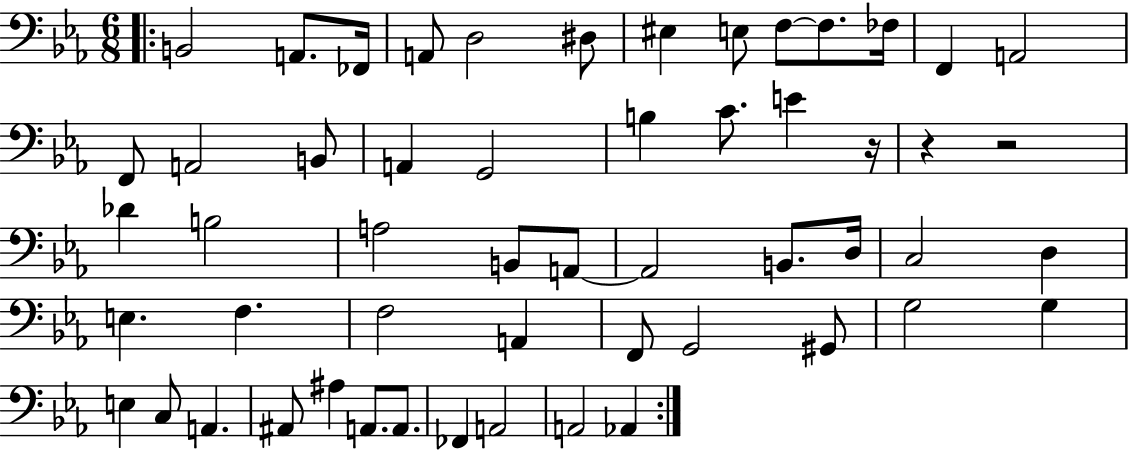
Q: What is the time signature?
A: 6/8